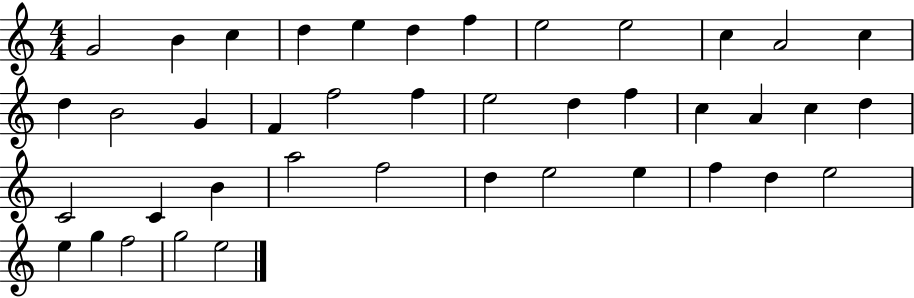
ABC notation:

X:1
T:
M:4/4
L:1/8
K:C
G4 B2 c2 | d2 e2 d2 f2 | e4 e4 | c2 A4 c2 |
d2 B4 G2 | F2 f4 f2 | e4 d2 f2 | c2 A2 c2 d2 |
C4 C2 B2 | a4 f4 | d2 e4 e2 | f2 d2 e4 |
e2 g2 f4 | g4 e4 |]